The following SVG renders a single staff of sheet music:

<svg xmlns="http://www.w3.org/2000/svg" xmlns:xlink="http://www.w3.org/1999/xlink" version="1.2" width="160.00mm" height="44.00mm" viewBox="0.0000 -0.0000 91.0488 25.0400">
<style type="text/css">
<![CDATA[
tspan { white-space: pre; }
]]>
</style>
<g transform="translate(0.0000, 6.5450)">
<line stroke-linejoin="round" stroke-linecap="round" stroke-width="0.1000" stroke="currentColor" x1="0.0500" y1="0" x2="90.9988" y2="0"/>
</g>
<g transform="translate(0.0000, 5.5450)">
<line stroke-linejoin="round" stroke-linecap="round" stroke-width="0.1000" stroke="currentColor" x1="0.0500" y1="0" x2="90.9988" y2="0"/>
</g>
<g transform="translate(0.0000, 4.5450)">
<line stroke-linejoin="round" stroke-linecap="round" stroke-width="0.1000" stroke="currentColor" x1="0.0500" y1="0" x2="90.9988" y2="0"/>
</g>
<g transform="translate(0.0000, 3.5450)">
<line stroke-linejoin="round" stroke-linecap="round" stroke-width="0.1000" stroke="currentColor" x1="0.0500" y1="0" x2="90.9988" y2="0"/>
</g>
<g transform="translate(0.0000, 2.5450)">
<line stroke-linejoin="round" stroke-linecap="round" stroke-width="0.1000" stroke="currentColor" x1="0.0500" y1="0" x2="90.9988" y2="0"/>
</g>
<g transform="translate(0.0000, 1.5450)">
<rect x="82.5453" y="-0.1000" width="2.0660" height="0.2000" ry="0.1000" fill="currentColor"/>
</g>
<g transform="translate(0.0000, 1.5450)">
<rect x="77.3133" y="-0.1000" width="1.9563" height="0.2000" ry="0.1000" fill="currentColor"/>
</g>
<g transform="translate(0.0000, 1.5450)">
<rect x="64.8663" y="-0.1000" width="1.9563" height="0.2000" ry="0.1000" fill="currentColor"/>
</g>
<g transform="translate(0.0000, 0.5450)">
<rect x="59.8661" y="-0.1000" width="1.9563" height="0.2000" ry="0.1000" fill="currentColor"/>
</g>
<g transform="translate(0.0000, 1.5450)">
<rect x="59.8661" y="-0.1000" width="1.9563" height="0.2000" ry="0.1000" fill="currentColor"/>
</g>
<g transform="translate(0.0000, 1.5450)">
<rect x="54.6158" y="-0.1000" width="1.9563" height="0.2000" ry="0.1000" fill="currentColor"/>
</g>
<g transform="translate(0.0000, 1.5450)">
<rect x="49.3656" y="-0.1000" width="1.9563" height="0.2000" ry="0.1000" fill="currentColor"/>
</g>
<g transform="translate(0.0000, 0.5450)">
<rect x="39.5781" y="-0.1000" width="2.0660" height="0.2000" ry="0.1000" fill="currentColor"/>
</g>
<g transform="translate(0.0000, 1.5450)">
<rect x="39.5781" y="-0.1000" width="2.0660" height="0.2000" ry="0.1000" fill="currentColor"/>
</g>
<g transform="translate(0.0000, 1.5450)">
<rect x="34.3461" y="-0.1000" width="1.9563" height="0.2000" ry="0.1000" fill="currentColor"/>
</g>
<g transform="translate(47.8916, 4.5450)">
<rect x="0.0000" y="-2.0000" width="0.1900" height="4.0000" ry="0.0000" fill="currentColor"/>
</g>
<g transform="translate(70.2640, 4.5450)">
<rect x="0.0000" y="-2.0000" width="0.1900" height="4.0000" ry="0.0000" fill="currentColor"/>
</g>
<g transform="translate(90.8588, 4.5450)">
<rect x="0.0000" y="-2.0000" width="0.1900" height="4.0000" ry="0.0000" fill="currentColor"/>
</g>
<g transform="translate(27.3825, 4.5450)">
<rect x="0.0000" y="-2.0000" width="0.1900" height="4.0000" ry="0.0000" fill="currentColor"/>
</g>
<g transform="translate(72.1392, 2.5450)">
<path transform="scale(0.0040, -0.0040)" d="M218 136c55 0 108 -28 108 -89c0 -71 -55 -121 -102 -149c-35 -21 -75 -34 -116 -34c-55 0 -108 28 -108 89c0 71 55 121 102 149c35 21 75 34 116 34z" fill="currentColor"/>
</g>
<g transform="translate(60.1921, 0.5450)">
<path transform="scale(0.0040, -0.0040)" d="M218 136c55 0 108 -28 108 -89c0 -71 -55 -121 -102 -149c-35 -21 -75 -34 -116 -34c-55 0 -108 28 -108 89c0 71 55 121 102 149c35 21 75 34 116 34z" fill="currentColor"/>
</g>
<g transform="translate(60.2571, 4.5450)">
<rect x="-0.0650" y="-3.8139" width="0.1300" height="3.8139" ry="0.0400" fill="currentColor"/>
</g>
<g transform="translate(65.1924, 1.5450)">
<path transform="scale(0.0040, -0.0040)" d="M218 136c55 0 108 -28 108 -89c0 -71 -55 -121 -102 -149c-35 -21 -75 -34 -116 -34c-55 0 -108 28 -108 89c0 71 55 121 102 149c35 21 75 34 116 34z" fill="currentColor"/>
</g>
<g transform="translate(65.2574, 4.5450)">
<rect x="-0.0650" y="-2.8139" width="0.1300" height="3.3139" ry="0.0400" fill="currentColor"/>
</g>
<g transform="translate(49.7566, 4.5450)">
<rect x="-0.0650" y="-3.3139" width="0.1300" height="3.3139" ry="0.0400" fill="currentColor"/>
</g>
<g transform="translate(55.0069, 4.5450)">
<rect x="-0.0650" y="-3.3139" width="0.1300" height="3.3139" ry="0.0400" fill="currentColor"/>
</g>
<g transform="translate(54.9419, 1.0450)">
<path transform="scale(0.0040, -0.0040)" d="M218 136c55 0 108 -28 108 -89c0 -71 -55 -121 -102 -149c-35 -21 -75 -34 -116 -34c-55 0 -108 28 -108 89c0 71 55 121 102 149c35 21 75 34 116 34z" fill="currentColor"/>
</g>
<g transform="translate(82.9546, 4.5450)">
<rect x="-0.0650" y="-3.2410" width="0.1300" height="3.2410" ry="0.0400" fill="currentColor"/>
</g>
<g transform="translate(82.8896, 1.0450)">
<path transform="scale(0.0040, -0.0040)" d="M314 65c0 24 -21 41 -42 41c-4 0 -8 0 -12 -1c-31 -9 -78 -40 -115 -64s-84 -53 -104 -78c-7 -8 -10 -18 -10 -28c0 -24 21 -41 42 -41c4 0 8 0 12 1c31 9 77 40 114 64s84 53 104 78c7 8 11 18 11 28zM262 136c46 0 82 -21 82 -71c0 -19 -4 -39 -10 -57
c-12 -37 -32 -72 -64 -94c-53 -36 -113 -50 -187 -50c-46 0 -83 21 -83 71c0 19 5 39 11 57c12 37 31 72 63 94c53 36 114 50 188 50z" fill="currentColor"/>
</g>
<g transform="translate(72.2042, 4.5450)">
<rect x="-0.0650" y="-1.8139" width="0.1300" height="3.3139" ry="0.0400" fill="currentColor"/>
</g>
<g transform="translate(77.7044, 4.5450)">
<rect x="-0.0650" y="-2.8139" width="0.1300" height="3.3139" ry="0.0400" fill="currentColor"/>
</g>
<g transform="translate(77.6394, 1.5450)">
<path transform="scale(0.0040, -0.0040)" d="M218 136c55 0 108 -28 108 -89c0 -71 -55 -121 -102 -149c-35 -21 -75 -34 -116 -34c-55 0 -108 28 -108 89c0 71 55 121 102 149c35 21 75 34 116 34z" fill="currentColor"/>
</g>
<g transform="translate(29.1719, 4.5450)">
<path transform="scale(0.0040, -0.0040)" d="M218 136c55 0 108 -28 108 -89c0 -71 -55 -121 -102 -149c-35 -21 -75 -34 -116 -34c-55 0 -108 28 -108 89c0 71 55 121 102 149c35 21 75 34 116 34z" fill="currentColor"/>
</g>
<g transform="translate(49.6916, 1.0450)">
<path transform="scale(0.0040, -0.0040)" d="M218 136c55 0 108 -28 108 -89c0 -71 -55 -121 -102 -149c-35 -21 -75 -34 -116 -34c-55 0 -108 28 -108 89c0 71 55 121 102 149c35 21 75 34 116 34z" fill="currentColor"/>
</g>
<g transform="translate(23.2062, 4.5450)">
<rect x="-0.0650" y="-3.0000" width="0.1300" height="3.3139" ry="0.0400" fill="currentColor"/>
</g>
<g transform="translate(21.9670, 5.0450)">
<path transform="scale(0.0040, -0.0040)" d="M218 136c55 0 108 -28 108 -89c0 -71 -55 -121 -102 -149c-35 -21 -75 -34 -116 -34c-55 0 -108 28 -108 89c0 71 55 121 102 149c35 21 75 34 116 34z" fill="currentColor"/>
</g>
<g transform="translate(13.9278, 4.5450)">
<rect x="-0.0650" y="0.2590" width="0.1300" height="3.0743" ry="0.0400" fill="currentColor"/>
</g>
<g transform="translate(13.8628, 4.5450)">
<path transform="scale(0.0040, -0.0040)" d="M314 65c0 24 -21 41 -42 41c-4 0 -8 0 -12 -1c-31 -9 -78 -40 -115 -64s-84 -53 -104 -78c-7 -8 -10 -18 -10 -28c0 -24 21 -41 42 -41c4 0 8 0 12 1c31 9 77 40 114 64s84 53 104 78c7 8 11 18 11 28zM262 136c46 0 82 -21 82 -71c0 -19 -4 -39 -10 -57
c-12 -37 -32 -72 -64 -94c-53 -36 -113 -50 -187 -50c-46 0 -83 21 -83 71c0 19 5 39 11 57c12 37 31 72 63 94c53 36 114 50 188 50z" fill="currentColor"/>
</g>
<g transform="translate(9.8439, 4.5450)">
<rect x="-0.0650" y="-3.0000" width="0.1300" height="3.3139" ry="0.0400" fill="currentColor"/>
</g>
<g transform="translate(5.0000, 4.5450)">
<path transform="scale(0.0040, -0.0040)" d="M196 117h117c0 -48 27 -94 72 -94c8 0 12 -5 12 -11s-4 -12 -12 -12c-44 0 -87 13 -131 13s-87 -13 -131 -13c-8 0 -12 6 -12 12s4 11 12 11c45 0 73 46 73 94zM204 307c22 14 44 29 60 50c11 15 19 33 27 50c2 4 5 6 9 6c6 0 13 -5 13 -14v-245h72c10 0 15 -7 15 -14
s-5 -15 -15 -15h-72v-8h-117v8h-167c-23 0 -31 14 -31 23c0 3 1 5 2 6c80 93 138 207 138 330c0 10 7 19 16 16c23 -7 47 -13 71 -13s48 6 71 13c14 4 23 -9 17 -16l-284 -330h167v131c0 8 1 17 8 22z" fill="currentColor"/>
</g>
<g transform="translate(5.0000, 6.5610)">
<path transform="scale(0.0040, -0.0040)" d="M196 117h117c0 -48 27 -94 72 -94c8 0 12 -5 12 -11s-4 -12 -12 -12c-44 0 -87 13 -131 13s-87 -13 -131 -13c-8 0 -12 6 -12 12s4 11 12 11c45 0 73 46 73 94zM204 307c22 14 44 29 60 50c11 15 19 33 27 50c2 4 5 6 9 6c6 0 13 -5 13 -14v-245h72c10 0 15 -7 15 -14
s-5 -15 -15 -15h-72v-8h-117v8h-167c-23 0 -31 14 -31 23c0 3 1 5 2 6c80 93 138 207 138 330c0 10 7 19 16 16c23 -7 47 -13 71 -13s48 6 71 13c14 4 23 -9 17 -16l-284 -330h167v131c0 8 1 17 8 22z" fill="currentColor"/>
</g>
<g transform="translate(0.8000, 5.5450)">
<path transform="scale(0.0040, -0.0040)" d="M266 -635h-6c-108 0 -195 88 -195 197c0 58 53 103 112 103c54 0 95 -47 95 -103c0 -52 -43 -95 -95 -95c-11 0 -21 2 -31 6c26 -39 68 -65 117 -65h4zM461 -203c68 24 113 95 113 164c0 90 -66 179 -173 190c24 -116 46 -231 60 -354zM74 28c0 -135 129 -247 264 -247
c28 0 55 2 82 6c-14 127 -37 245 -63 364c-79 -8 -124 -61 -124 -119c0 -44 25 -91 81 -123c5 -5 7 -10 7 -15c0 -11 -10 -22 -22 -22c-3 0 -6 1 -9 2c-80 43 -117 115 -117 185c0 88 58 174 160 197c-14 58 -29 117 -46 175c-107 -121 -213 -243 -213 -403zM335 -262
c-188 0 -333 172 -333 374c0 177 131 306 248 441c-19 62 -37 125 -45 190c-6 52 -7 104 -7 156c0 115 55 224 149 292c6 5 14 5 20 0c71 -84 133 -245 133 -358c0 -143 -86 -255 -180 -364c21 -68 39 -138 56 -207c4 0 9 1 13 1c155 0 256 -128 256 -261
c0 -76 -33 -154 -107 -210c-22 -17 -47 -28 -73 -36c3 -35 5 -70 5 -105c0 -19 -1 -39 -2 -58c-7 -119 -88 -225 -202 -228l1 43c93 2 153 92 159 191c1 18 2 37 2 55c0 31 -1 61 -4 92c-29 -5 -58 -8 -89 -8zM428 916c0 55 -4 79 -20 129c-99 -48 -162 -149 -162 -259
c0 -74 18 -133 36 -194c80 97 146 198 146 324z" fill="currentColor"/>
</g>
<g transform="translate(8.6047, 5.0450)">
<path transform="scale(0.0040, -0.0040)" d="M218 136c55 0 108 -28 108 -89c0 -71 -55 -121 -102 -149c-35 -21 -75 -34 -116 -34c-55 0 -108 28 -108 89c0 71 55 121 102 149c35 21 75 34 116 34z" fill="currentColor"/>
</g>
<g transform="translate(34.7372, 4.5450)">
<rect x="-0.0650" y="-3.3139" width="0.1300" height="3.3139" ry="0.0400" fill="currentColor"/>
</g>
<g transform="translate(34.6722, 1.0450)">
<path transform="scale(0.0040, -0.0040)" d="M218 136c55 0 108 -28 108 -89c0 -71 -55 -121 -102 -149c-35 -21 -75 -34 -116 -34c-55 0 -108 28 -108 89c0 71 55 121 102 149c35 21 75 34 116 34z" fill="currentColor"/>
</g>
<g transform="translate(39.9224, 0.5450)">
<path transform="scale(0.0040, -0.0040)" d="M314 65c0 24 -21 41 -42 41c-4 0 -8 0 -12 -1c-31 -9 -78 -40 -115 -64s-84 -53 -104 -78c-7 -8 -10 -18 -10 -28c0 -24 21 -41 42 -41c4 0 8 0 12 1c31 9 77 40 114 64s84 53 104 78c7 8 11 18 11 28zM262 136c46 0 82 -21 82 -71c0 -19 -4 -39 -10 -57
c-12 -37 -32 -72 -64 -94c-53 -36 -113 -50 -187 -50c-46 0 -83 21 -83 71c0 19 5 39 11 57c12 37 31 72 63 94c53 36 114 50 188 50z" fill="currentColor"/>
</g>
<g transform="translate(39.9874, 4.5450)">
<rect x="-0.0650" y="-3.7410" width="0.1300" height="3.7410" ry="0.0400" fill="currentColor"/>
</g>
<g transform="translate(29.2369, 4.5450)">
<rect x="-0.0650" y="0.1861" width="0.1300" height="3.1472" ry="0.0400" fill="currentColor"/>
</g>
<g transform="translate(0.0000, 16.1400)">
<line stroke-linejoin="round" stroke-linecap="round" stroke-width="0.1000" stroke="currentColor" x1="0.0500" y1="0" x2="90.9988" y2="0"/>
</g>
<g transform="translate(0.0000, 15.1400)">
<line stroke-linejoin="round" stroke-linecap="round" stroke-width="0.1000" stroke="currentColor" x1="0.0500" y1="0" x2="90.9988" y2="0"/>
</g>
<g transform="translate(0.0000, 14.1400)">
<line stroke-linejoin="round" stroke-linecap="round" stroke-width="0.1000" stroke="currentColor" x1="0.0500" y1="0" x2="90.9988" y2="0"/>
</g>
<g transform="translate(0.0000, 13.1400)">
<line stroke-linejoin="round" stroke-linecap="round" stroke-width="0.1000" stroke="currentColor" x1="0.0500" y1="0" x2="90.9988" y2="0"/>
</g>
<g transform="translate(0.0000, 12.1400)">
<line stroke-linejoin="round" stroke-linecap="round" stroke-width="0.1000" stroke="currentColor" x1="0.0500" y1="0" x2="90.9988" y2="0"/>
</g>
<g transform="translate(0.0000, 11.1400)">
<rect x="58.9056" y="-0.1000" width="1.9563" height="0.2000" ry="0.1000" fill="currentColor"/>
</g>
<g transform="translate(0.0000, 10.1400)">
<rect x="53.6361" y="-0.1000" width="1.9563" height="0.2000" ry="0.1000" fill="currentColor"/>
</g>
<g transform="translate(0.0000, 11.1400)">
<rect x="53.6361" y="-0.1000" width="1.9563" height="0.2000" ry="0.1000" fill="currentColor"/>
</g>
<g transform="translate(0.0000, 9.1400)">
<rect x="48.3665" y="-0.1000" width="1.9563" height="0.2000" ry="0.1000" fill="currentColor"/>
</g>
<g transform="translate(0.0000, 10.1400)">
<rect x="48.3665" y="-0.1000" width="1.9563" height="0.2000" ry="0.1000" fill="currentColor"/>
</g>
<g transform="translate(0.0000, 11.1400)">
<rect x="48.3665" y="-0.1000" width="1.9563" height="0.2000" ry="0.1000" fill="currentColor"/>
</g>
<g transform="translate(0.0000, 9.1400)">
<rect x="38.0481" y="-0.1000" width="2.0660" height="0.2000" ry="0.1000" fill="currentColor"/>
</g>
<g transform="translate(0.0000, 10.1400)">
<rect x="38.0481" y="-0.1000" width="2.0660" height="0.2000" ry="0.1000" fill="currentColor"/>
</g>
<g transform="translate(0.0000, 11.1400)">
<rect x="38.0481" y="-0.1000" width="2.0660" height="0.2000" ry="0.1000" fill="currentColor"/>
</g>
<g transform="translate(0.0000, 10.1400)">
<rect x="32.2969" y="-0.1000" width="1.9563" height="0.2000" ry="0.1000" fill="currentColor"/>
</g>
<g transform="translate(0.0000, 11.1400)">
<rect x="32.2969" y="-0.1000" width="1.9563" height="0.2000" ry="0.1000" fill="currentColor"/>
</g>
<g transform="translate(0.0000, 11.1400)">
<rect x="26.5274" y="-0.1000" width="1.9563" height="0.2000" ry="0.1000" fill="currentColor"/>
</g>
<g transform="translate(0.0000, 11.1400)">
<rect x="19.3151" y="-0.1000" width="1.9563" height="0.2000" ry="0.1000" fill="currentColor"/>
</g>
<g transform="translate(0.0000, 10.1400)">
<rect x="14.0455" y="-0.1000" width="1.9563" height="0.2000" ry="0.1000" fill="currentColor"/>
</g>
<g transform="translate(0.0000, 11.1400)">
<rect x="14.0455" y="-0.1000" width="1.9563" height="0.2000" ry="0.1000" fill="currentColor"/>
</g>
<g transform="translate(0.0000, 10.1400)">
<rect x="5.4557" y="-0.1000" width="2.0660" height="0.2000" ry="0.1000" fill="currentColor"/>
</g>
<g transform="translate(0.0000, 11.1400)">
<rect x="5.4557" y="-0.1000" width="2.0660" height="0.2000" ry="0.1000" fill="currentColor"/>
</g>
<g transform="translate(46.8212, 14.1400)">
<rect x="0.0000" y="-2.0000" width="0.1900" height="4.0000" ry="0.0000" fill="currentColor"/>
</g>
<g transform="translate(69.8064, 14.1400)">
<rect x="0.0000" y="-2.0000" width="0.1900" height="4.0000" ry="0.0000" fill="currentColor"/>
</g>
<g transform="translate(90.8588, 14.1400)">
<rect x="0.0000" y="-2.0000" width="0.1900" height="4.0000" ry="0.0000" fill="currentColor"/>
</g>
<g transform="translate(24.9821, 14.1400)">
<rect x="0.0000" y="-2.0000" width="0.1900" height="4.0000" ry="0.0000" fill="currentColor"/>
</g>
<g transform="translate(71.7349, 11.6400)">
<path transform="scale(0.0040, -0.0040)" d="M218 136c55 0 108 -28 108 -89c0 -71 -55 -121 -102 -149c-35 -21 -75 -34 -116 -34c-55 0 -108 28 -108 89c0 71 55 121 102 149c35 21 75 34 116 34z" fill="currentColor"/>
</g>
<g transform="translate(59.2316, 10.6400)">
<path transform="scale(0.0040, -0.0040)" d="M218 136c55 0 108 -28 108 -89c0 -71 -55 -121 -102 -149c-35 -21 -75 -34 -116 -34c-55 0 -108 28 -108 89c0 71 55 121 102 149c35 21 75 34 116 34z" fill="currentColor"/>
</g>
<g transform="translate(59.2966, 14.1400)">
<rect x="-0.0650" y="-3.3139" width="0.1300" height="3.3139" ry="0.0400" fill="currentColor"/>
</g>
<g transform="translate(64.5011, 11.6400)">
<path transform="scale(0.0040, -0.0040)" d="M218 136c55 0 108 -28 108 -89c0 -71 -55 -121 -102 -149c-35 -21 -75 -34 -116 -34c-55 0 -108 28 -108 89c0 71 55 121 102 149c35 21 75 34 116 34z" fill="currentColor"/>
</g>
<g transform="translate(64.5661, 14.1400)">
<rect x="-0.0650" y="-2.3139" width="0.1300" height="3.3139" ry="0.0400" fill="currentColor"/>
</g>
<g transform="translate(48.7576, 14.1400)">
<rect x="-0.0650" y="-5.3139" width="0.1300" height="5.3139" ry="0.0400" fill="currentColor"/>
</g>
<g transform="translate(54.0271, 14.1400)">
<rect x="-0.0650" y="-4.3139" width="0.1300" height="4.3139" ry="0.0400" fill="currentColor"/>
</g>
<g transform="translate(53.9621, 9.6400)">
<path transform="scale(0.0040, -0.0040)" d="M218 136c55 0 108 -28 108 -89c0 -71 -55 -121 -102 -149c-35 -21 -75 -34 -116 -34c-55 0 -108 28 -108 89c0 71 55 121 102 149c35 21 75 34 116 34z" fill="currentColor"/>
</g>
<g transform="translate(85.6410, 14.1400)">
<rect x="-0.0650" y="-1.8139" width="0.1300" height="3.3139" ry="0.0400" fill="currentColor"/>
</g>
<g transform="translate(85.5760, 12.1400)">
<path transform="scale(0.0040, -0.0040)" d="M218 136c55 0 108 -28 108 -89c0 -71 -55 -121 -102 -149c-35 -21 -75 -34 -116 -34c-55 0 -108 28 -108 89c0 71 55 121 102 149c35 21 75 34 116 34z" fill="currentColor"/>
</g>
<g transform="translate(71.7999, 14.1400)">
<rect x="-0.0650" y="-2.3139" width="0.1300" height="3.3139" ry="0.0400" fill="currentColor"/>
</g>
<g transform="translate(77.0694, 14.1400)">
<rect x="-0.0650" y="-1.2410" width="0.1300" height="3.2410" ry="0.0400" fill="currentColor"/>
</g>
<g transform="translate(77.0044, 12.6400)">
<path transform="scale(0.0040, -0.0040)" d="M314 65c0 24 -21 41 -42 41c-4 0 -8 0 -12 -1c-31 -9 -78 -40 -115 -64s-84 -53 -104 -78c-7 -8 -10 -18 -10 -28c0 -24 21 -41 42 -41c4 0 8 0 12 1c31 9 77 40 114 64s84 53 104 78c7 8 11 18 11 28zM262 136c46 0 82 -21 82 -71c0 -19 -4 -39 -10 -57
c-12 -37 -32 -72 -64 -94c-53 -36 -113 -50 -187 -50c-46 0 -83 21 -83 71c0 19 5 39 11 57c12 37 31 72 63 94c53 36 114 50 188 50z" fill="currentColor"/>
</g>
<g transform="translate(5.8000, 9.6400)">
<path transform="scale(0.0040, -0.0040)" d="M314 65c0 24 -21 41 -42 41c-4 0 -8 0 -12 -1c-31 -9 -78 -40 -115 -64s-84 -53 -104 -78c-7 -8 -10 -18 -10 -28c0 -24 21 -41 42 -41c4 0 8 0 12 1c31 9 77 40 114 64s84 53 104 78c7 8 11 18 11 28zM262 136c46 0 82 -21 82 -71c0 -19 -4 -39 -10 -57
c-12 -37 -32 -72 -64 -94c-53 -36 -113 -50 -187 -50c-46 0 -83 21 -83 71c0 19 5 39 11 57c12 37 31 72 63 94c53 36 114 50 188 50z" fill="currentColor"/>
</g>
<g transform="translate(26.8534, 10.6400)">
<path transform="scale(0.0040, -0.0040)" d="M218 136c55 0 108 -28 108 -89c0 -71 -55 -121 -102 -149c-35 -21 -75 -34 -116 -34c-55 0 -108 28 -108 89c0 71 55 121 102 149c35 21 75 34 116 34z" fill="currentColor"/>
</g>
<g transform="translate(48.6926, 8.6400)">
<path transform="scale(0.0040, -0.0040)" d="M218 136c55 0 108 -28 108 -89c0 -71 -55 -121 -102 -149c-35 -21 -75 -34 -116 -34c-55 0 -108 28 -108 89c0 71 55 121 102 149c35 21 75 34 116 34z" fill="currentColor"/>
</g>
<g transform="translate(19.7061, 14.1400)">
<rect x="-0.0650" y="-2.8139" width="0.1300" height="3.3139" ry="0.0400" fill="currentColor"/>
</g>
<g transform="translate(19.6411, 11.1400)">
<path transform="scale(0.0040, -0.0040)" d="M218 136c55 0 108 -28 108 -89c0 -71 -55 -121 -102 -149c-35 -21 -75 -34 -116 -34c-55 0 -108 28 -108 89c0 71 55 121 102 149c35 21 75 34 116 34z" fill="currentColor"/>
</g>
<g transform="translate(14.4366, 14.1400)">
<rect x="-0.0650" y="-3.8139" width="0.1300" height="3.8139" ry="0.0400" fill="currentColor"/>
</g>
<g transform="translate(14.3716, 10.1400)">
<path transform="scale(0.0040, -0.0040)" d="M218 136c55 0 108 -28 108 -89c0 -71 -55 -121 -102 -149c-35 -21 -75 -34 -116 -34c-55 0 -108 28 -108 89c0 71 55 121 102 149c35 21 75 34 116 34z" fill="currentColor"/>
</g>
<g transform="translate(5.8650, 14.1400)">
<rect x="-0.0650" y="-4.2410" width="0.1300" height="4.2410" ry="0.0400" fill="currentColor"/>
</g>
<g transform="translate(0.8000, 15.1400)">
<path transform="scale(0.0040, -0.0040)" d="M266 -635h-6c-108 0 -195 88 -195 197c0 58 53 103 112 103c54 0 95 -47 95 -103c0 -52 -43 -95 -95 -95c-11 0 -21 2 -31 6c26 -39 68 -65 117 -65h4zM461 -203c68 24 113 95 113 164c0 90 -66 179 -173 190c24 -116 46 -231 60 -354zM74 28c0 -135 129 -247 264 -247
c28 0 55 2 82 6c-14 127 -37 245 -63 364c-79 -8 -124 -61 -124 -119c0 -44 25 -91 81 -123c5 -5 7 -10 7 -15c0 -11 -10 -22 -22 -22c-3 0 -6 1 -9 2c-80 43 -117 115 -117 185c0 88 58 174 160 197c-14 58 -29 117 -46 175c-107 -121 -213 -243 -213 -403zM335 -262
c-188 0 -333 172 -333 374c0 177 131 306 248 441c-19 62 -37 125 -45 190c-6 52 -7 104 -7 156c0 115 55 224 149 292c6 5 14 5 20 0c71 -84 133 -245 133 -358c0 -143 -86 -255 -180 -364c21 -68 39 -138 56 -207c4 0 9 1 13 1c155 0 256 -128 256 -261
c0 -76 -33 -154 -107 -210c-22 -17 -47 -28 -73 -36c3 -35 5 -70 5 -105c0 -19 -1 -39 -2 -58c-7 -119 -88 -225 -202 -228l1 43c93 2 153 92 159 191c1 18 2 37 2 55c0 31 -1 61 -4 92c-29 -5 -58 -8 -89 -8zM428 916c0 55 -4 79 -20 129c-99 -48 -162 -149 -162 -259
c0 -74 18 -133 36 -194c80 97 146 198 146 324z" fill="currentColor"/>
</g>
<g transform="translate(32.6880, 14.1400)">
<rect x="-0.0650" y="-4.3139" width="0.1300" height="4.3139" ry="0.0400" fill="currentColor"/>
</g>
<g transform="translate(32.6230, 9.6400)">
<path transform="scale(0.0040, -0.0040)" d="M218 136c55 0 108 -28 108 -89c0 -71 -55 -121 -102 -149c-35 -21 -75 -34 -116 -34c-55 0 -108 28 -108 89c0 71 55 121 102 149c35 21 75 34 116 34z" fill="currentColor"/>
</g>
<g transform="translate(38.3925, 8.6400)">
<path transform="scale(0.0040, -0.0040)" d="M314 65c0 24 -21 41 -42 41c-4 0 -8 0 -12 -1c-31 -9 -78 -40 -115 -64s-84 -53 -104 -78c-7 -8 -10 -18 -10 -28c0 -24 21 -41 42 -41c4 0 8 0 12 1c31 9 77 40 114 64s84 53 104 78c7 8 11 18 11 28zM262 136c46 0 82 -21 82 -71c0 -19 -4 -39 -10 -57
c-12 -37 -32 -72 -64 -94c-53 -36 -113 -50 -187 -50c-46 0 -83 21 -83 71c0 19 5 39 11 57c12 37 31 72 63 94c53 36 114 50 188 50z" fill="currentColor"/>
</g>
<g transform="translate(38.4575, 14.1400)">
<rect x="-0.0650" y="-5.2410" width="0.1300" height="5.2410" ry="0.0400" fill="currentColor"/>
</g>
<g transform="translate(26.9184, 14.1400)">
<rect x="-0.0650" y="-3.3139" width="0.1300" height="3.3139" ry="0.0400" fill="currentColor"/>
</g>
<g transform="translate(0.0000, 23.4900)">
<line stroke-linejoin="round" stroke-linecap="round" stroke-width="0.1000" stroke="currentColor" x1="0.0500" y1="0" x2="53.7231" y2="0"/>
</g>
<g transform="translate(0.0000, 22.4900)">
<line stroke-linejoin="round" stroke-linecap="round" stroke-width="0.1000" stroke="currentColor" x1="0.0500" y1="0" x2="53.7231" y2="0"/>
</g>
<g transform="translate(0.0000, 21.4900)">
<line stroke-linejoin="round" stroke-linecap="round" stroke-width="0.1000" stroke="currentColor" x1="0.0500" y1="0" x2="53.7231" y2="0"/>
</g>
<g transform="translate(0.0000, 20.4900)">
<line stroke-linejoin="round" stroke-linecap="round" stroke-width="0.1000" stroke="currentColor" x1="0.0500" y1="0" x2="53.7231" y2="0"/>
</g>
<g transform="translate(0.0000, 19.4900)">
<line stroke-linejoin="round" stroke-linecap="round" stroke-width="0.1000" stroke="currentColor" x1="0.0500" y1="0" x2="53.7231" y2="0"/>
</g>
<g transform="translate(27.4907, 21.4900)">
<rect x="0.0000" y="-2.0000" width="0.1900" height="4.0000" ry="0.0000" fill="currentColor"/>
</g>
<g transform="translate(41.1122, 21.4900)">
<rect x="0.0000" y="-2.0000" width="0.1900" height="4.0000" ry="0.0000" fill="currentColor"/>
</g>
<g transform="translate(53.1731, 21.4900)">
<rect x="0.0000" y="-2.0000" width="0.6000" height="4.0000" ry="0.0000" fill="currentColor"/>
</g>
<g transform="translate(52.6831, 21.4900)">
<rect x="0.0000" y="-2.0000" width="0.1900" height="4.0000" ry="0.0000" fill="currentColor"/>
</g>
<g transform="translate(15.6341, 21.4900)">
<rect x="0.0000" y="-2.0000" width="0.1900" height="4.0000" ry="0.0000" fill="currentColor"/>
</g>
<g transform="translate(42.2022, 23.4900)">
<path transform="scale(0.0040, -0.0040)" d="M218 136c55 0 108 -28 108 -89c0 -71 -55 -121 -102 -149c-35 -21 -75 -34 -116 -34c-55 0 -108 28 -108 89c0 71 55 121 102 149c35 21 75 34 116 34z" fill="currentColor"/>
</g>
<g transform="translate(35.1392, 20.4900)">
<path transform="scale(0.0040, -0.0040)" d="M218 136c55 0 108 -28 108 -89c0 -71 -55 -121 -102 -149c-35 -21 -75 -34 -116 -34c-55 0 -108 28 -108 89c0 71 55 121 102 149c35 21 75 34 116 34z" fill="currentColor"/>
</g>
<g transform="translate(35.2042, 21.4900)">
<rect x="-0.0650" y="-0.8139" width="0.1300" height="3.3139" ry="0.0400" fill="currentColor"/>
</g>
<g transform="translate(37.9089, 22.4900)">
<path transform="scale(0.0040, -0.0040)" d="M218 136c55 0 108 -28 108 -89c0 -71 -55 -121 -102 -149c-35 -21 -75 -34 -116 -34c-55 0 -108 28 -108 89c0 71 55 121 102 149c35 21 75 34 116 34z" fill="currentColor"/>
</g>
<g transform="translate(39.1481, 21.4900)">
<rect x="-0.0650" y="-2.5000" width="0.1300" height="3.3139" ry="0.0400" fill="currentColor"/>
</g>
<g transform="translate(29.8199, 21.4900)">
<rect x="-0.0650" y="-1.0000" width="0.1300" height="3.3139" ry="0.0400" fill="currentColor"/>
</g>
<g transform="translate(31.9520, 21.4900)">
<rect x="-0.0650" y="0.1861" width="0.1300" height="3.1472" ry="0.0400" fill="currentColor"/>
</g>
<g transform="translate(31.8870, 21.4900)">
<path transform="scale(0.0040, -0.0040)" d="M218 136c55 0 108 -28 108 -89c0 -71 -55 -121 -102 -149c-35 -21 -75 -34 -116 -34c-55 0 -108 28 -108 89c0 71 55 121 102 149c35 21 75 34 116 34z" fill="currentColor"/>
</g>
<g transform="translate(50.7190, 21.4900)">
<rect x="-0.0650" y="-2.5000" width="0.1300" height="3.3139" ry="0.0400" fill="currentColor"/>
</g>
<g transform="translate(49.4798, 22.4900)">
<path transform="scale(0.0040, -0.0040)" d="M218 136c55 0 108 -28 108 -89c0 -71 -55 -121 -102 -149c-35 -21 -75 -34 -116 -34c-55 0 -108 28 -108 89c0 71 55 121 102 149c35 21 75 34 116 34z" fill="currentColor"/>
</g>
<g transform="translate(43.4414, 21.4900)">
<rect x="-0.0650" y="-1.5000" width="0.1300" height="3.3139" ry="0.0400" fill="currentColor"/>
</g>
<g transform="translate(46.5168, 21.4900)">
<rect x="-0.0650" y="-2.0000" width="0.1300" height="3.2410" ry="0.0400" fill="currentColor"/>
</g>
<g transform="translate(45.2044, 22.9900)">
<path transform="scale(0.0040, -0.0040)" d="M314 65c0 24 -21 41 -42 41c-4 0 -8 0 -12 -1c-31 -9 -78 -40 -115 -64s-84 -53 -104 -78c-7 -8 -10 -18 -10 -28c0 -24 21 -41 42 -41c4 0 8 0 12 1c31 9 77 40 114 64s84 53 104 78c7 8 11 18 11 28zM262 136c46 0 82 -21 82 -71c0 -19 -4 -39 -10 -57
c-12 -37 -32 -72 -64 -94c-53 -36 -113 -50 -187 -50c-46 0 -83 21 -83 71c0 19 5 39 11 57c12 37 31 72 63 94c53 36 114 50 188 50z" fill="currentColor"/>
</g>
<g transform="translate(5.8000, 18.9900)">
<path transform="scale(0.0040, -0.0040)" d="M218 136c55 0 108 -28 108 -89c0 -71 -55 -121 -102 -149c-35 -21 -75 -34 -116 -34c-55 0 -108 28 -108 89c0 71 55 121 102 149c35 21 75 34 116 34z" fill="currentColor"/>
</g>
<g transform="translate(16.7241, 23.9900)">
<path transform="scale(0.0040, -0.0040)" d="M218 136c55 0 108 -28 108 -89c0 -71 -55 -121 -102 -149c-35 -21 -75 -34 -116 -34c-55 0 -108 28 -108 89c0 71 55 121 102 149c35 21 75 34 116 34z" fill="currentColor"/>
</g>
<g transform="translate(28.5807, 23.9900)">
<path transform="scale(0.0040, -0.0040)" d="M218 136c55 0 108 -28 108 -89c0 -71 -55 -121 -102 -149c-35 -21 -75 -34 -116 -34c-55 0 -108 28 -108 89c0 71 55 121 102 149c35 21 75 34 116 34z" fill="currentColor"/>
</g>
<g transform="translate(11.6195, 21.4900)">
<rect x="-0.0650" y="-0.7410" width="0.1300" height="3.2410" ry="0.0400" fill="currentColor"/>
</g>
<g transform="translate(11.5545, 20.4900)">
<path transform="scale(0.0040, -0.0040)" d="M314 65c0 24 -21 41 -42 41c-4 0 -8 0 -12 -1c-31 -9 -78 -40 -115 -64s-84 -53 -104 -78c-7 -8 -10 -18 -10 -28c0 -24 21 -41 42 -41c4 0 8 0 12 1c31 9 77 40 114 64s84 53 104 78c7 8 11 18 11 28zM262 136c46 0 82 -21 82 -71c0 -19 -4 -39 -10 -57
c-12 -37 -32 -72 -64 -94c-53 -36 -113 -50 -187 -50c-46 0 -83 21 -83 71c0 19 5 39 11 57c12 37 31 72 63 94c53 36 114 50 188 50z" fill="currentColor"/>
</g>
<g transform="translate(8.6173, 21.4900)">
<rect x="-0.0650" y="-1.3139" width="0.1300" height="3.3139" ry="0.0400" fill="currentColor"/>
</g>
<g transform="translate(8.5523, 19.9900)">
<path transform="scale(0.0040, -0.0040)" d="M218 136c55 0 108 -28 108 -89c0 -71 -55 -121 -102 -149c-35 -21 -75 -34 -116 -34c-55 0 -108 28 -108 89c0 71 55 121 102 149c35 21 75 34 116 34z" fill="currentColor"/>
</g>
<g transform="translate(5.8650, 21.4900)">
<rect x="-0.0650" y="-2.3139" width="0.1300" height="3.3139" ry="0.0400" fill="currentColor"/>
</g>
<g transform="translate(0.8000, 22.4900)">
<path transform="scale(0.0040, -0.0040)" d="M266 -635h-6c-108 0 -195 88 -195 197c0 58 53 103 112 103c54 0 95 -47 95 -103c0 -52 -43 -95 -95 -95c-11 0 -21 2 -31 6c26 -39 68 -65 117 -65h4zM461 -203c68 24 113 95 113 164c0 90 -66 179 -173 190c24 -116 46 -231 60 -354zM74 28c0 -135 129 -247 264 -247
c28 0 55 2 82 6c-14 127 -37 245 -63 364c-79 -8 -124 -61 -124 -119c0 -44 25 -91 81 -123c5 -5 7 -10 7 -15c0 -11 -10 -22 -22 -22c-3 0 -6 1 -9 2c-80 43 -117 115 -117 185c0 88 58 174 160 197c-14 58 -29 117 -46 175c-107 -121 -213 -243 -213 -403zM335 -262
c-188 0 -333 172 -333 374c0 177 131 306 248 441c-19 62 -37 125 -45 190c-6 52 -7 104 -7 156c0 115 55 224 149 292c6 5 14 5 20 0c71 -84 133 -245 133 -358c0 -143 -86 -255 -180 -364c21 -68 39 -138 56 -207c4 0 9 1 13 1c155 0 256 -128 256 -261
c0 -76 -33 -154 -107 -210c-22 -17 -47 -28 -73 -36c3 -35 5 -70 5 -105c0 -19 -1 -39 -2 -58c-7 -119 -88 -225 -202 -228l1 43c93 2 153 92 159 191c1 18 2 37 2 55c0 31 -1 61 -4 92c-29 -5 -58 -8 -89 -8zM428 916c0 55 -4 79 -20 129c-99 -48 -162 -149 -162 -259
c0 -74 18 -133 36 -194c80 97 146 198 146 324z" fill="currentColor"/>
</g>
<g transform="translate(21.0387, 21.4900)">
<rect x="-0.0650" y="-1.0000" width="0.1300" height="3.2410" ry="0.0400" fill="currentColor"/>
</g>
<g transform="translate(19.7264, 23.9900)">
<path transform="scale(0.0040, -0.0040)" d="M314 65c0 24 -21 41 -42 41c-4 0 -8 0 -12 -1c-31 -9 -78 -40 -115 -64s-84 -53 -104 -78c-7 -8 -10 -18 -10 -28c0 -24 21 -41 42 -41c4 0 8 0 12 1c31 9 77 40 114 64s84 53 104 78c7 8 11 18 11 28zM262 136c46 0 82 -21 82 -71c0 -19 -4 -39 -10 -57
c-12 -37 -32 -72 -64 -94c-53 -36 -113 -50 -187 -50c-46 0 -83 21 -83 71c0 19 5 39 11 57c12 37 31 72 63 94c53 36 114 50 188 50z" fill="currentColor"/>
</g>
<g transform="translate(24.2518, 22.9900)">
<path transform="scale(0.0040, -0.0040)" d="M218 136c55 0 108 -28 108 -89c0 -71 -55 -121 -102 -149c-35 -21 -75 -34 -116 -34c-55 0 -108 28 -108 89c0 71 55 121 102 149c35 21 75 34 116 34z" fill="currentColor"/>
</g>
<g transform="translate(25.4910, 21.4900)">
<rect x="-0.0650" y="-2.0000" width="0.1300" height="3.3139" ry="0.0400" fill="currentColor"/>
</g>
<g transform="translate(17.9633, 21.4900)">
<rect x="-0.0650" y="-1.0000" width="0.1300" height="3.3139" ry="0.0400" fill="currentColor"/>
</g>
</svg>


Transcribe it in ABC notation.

X:1
T:
M:4/4
L:1/8
K:C
A2 B4 A2 | B2 b2 c'4 | b2 b2 c'2 a2 | f2 a2 b4 |
d'4 c'2 a2 | b2 d'2 f'4 | f'2 d'2 b2 g2 | g2 e4 f2 |
g2 e2 d4 | D2 D4 F2 | D2 B2 d2 G2 | E2 F4 G2 |]